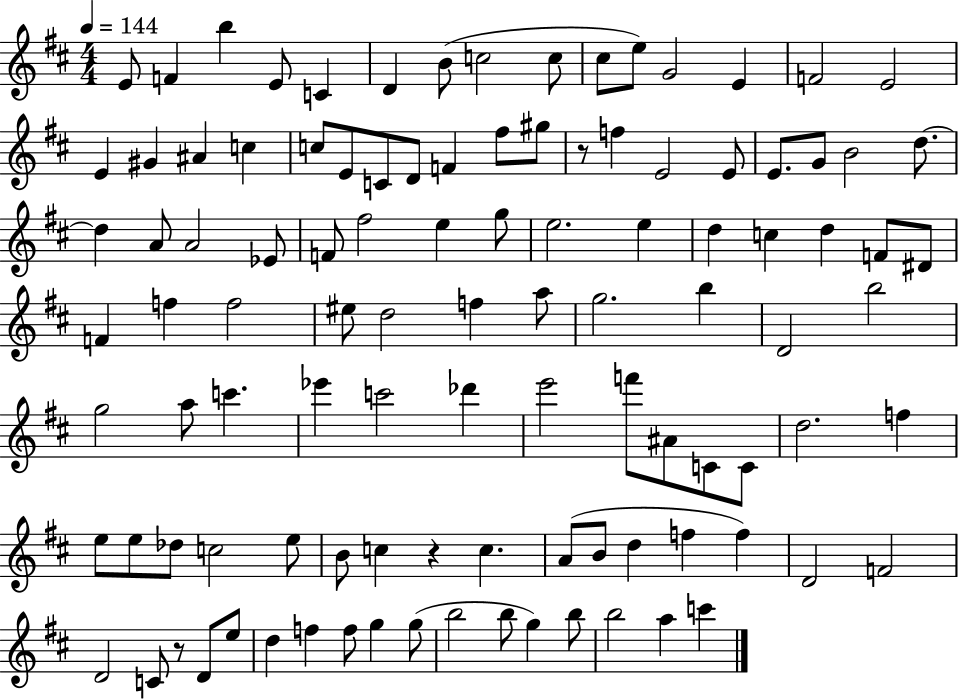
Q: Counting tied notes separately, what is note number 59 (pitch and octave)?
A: B5